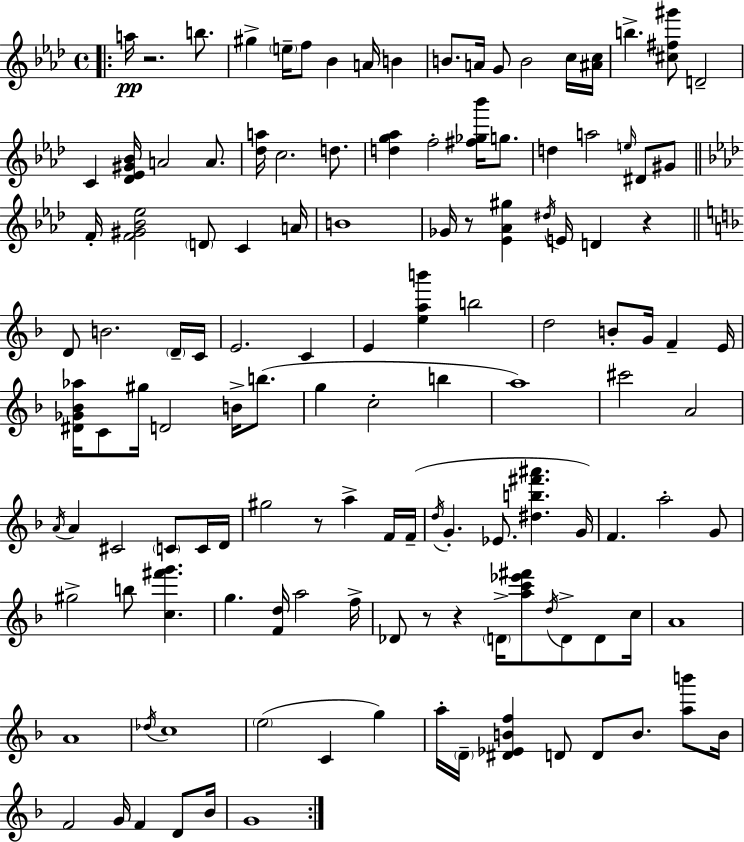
{
  \clef treble
  \time 4/4
  \defaultTimeSignature
  \key aes \major
  \repeat volta 2 { \bar ".|:" a''16\pp r2. b''8. | gis''4-> \parenthesize e''16-- f''8 bes'4 a'16 b'4 | b'8. a'16 g'8 b'2 c''16 <ais' c''>16 | b''4.-> <cis'' fis'' gis'''>8 d'2-- | \break c'4 <des' ees' gis' bes'>16 a'2 a'8. | <des'' a''>16 c''2. d''8. | <d'' g'' aes''>4 f''2-. <fis'' ges'' bes'''>16 g''8. | d''4 a''2 \grace { e''16 } dis'8 gis'8 | \break \bar "||" \break \key aes \major f'16-. <f' gis' bes' ees''>2 \parenthesize d'8 c'4 a'16 | b'1 | ges'16 r8 <ees' aes' gis''>4 \acciaccatura { dis''16 } e'16 d'4 r4 | \bar "||" \break \key f \major d'8 b'2. \parenthesize d'16-- c'16 | e'2. c'4 | e'4 <e'' a'' b'''>4 b''2 | d''2 b'8-. g'16 f'4-- e'16 | \break <dis' ges' bes' aes''>16 c'8 gis''16 d'2 b'16-> b''8.( | g''4 c''2-. b''4 | a''1) | cis'''2 a'2 | \break \acciaccatura { a'16 } a'4 cis'2 \parenthesize c'8 c'16 d'16 | gis''2 r8 a''4-> f'16 f'16--( | \acciaccatura { d''16 } g'4.-. ees'8. <dis'' b'' fis''' ais'''>4. g'16) | f'4. a''2-. g'8 | \break gis''2-> b''8 <c'' fis''' g'''>4. | g''4. <f' d''>16 a''2 f''16-> | des'8 r8 r4 \parenthesize d'16-> <a'' c''' ees''' fis'''>8 \acciaccatura { d''16 } d'8-> d'8 c''16 | a'1 | \break a'1 | \acciaccatura { des''16 } c''1 | \parenthesize e''2( c'4 g''4) | a''16-. \parenthesize d'16-- <dis' ees' b' f''>4 d'8 d'8 b'8. <a'' b'''>8 b'16 | \break f'2 g'16 f'4 d'8 bes'16 | g'1 | }
}